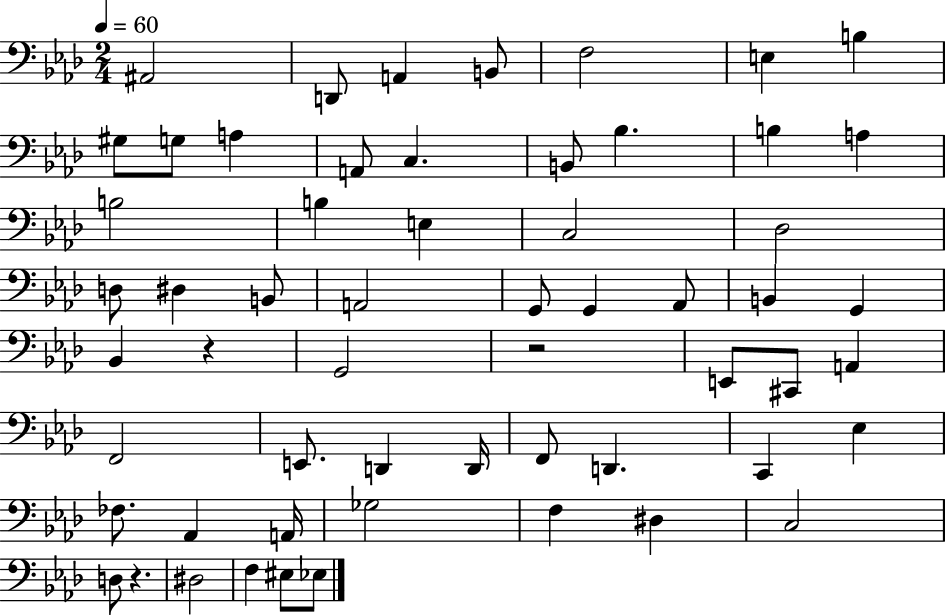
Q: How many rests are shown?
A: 3